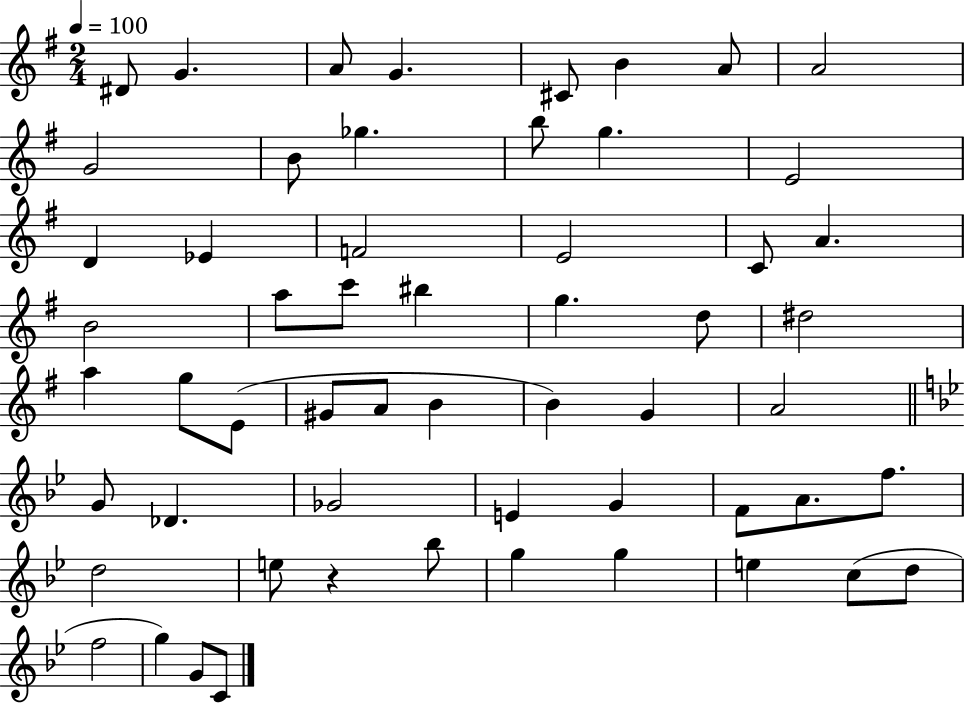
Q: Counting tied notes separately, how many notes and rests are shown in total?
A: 57